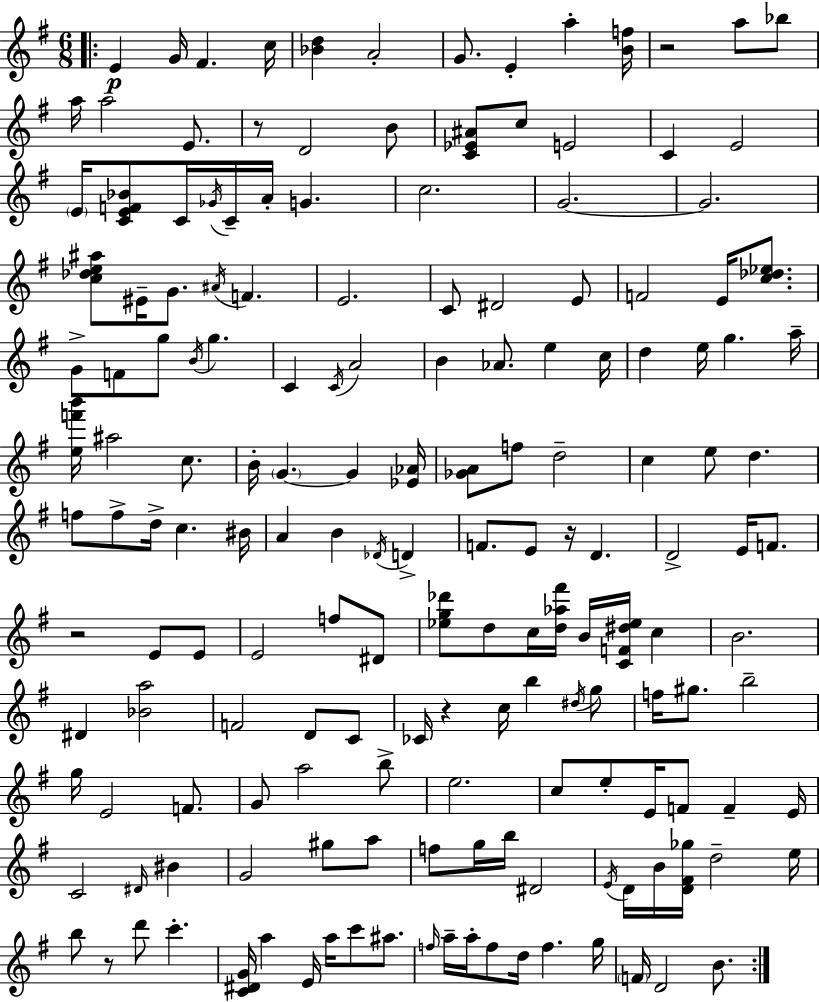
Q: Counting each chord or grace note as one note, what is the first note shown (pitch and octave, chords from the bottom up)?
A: E4